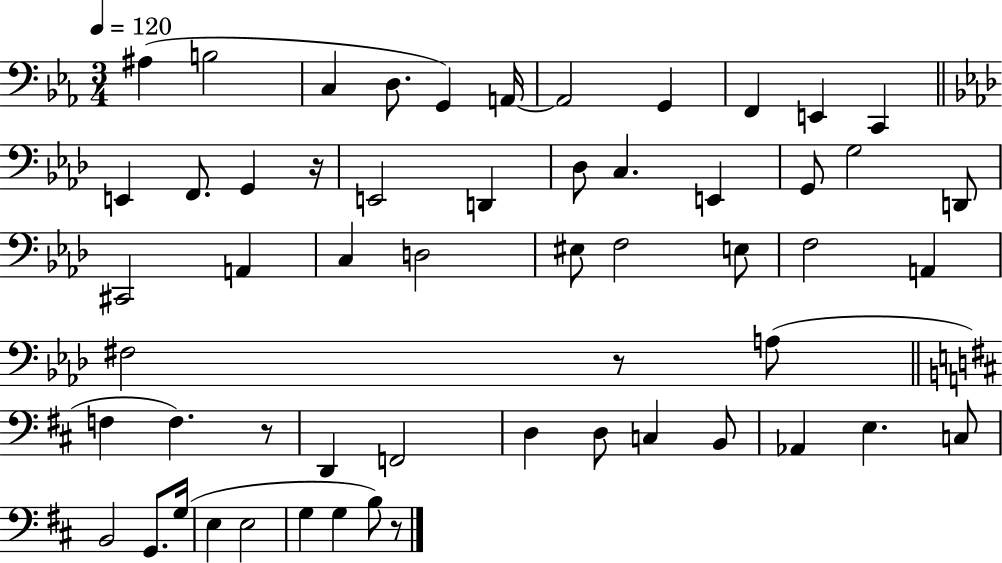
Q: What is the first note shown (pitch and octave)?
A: A#3